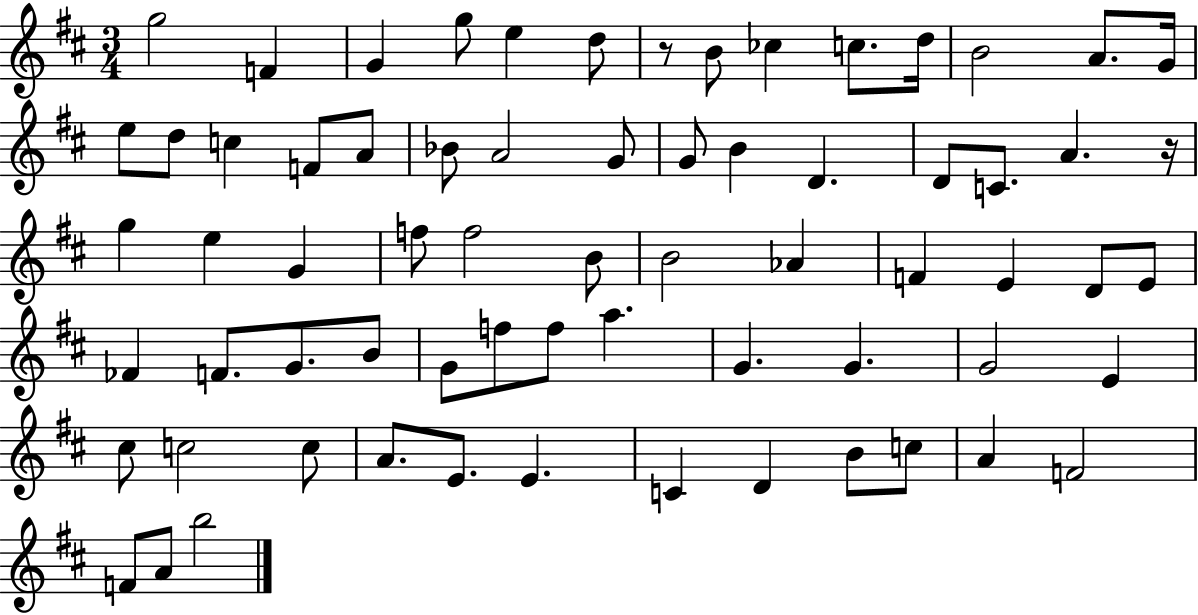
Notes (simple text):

G5/h F4/q G4/q G5/e E5/q D5/e R/e B4/e Cb5/q C5/e. D5/s B4/h A4/e. G4/s E5/e D5/e C5/q F4/e A4/e Bb4/e A4/h G4/e G4/e B4/q D4/q. D4/e C4/e. A4/q. R/s G5/q E5/q G4/q F5/e F5/h B4/e B4/h Ab4/q F4/q E4/q D4/e E4/e Fb4/q F4/e. G4/e. B4/e G4/e F5/e F5/e A5/q. G4/q. G4/q. G4/h E4/q C#5/e C5/h C5/e A4/e. E4/e. E4/q. C4/q D4/q B4/e C5/e A4/q F4/h F4/e A4/e B5/h